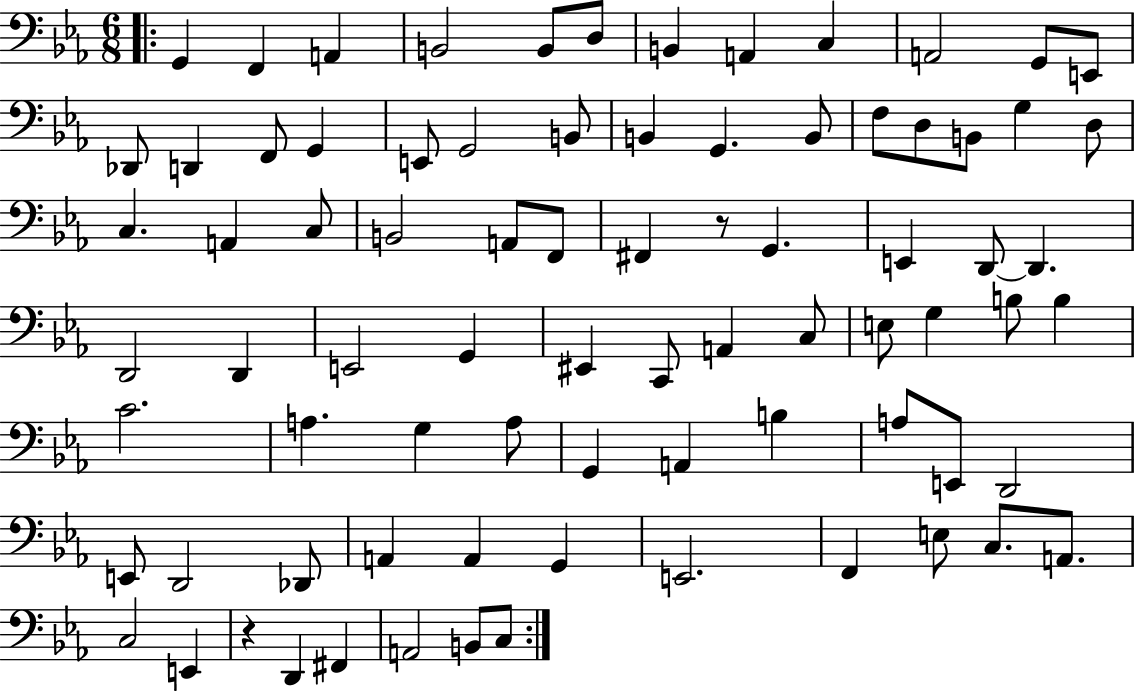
{
  \clef bass
  \numericTimeSignature
  \time 6/8
  \key ees \major
  \repeat volta 2 { \bar ".|:" g,4 f,4 a,4 | b,2 b,8 d8 | b,4 a,4 c4 | a,2 g,8 e,8 | \break des,8 d,4 f,8 g,4 | e,8 g,2 b,8 | b,4 g,4. b,8 | f8 d8 b,8 g4 d8 | \break c4. a,4 c8 | b,2 a,8 f,8 | fis,4 r8 g,4. | e,4 d,8~ d,4. | \break d,2 d,4 | e,2 g,4 | eis,4 c,8 a,4 c8 | e8 g4 b8 b4 | \break c'2. | a4. g4 a8 | g,4 a,4 b4 | a8 e,8 d,2 | \break e,8 d,2 des,8 | a,4 a,4 g,4 | e,2. | f,4 e8 c8. a,8. | \break c2 e,4 | r4 d,4 fis,4 | a,2 b,8 c8 | }
}